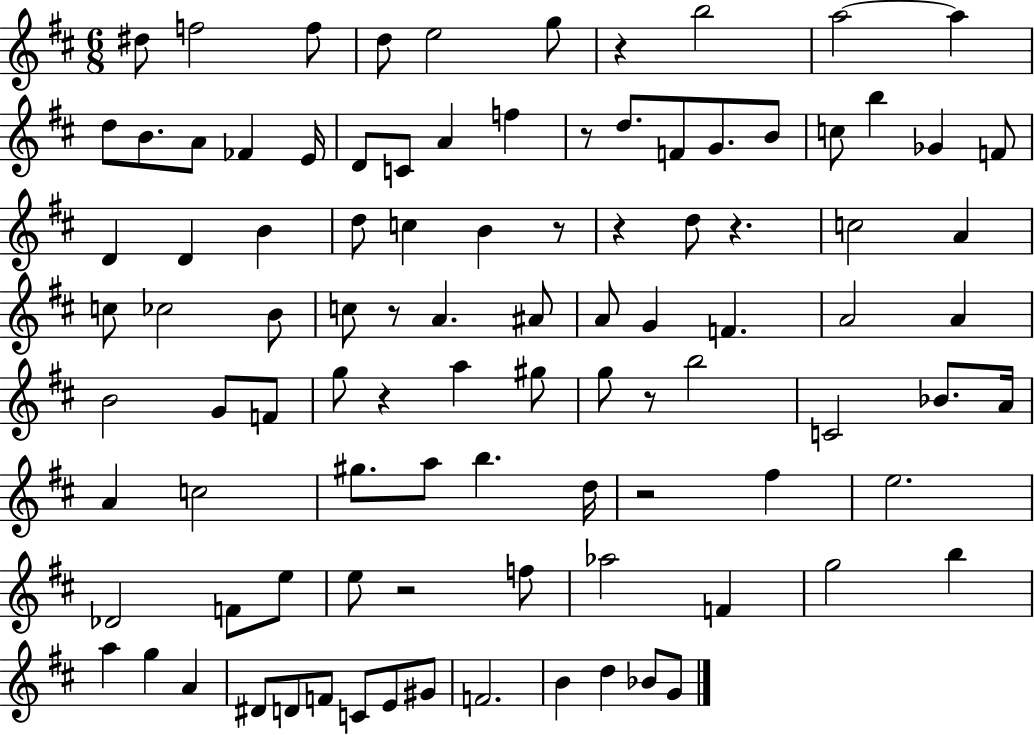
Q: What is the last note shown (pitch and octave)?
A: G4